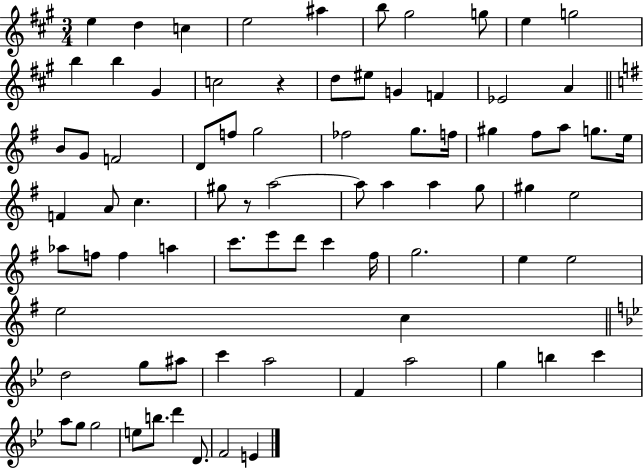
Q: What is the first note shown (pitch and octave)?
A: E5